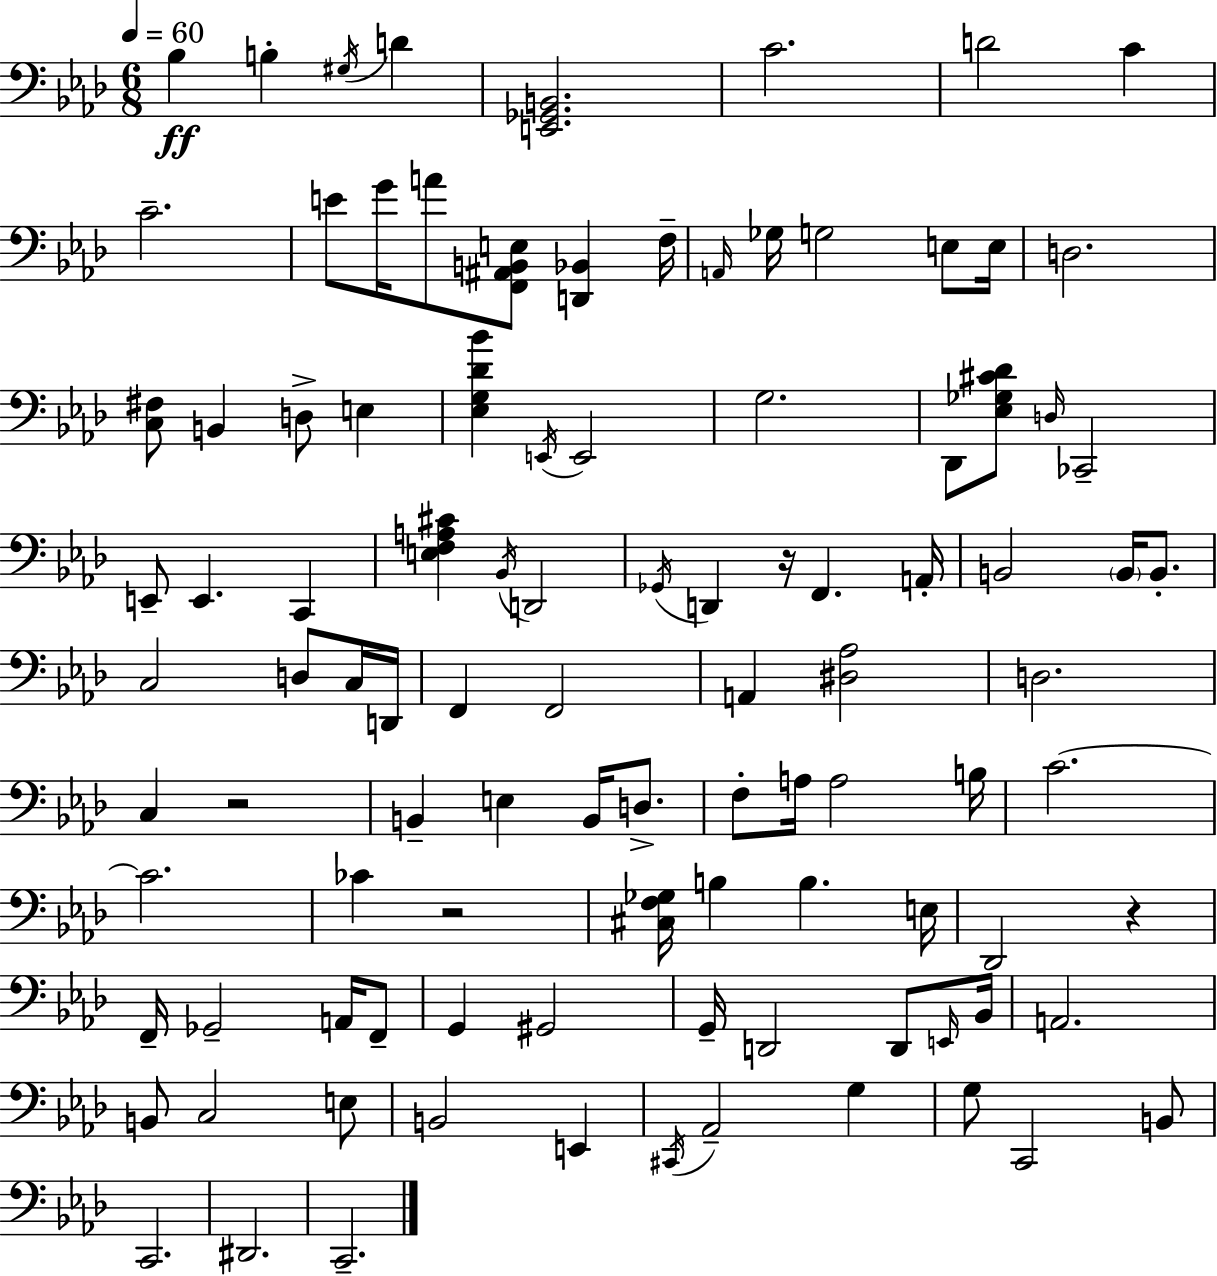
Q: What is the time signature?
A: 6/8